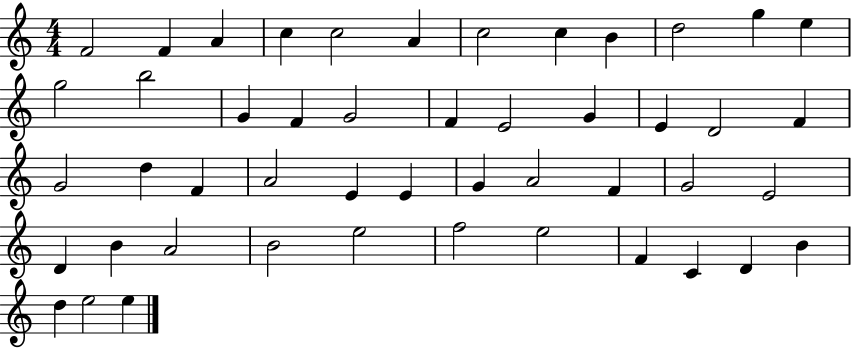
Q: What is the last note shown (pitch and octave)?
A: E5